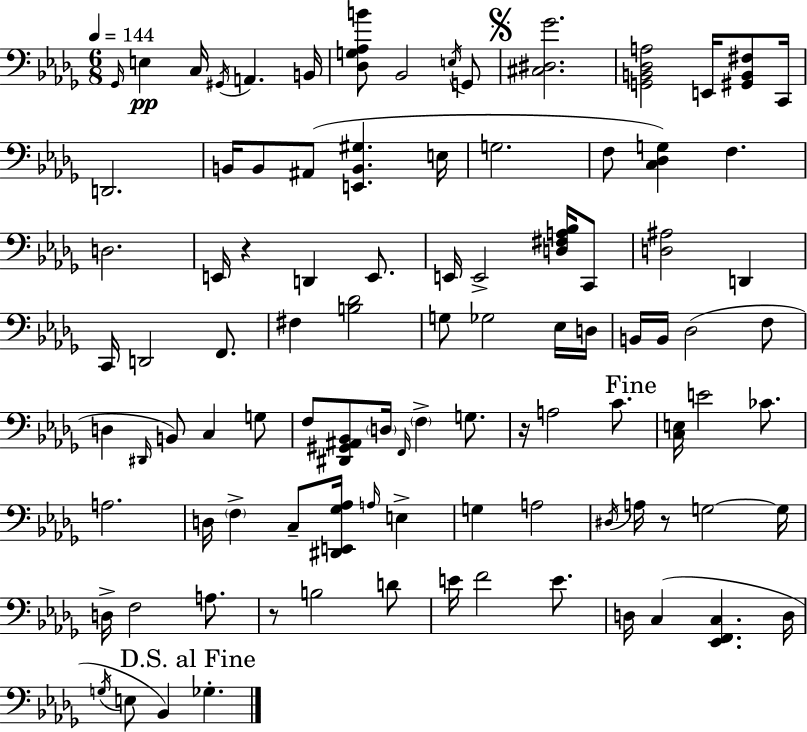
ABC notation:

X:1
T:
M:6/8
L:1/8
Q:1/4=144
K:Bbm clef=bass
{G,,/2} !pp!=E,2 C,/2 {/^G,,/2} =A,,3 =B,,/2 | [D,=G,A,=B] _B,,4 {/=E,/2} =G,, !segno!| [^C,^D,G]6 | [=G,,=B,,D,=A,]4 =E,,/2 [^G,,=B,,^F,] C,,/2 |
=D,,6 | =B,,/2 =B,, (^A,, [=E,,=B,,^G,]3 =E,/2 | =G,6 | F, [C,D,=G,]2) F,3 |
=D,6 | =E,,/2 z2 =D,,2 =E,,3/2 | =E,,/2 !accent!=E,,4 [=D,^F,=A,B,]/2 C,, | [=D,^A,]4 =D,,2 |
C,,/2 =D,,4 F,,3/2 | ^F,2 [=B,D]4 | =G, _G,4 E,/2 =D,/2 | =B,,/2 =B,,/2 (D,4 F, |
=D,2 {^D,,/2} =B,,) C,2 =G, | F, [^D,,^G,,^A,,B,,] =D,/2 {F,,/2} !accent!F,2 =G,3/2 | z/2 =A,4 C3/2 "^Fine"| [C,=E,]/2 =E4 _C3/2 |
=A,6 | =D,/2 !accent!F,2 !tenuto!C, [^D,,=E,,G,A,]/2 {=A,/2} !accent!=E,2 | =G,2 =A,4 | {/^D,/2} =A,/2 z =G,4- =G,/2 |
!accent!=D,/2 F,4 =A,3/2 | z =B,4 =D | =E/2 F4 =E3/2 | =D,/2 (C,2 [E,,F,,C,]3 =D,/2 |
{/=G,/2} =E, B,,2) ._G,3 "^D.S. al Fine"|]